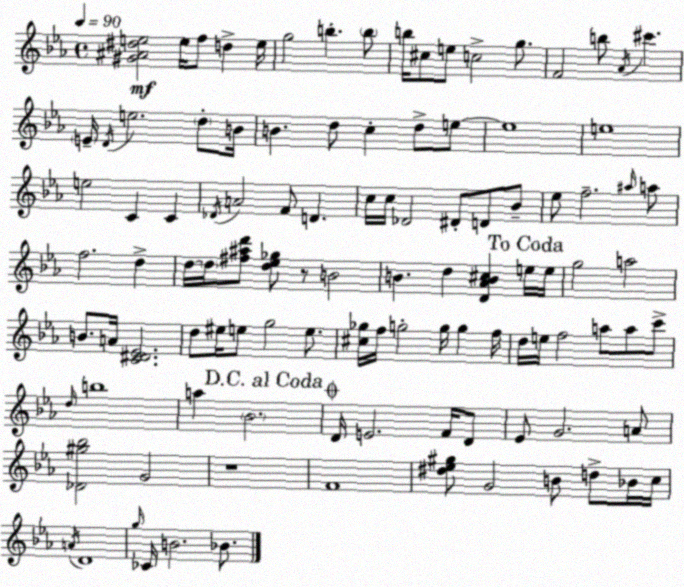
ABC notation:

X:1
T:
M:C
L:1/8
Q:1/4=90
K:Eb
!mf![^G^A^d=e]4 =e/2 f !accent!=d2 =e/2 | g4 .=b3 =b | =b/2 ^c =e !accent!=c4 g3/2 | F4 =b {/A/2} ^c'3 |
!tenuto!=E/2 {/D/2} =e6 .d =B/2 | =B3 d .c2 !accent!d =e- | =e8 | =e8 |
=e4 C2 C2 | {/_D/2} =A4 F =D3 | c/2 c/2 _D4 .^D =D !tenuto!B | e !tenuto!f6 {^a/2} =a |
f6 !accent!d2 | d/2- d/2 [^f^ad'] [de_g] z =B4 | =B3 d2 [DA=B^c]2 =e/2 =e/2 "^To Coda"| g4 =a4 |
=B3/2 =A/2 [C^DE]6 | d ^e/2 =e g4 =e3/2 | [^c_g]/2 f/2 .=g4 =g/2 =g2 f/2 | d/2 =e/2 f4 =a =a !accent!c' |
{d/2} =b8 | =a2 B6 "^D.C. al Coda"| !coda!D/2 =E6 F/2 D | E G6 =A |
[_D^gb]4 =G4 | z8 | F8 | [^de^g] =G4 =B !accent!=d _B/2 c/2 |
{/=A/2} D8 | {g/2} _C/2 =B6 _B3/2 |]